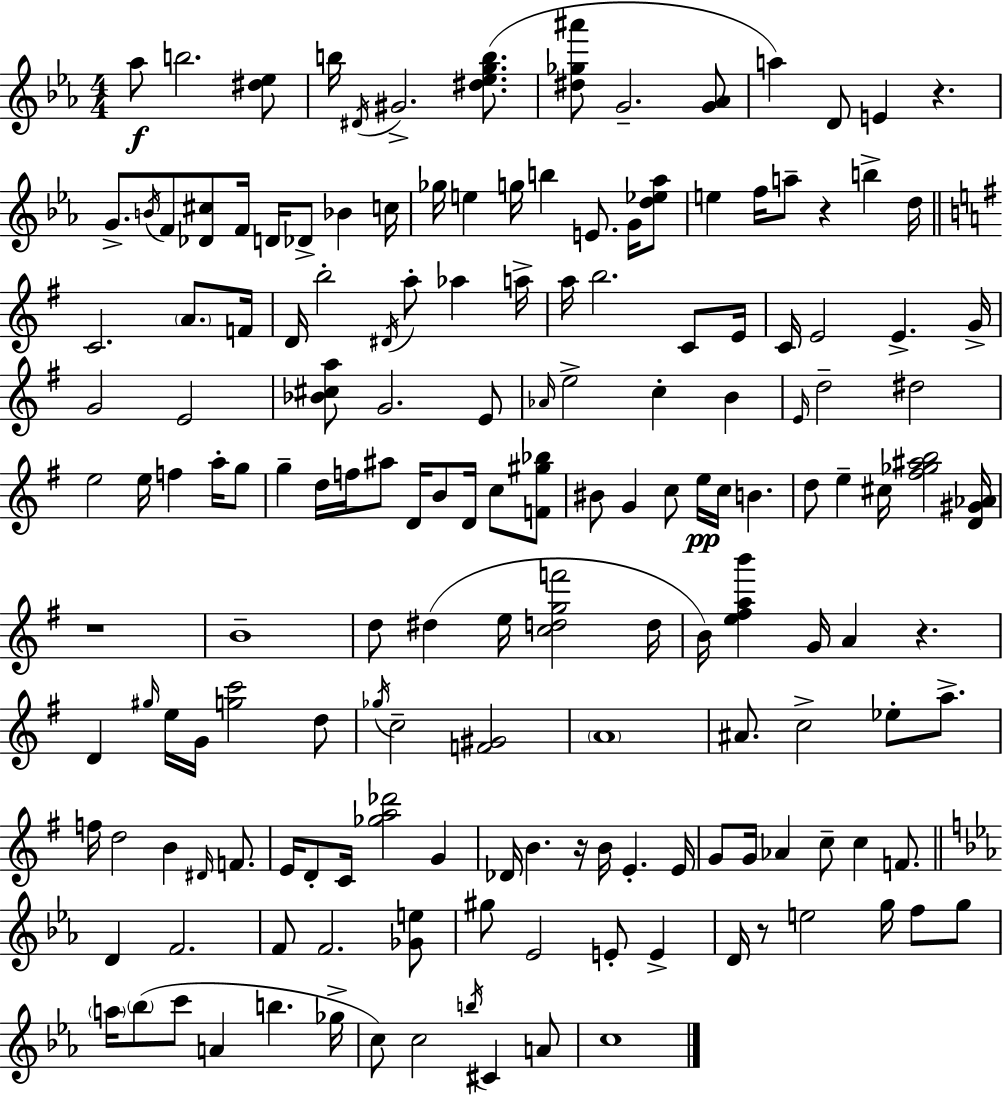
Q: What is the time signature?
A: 4/4